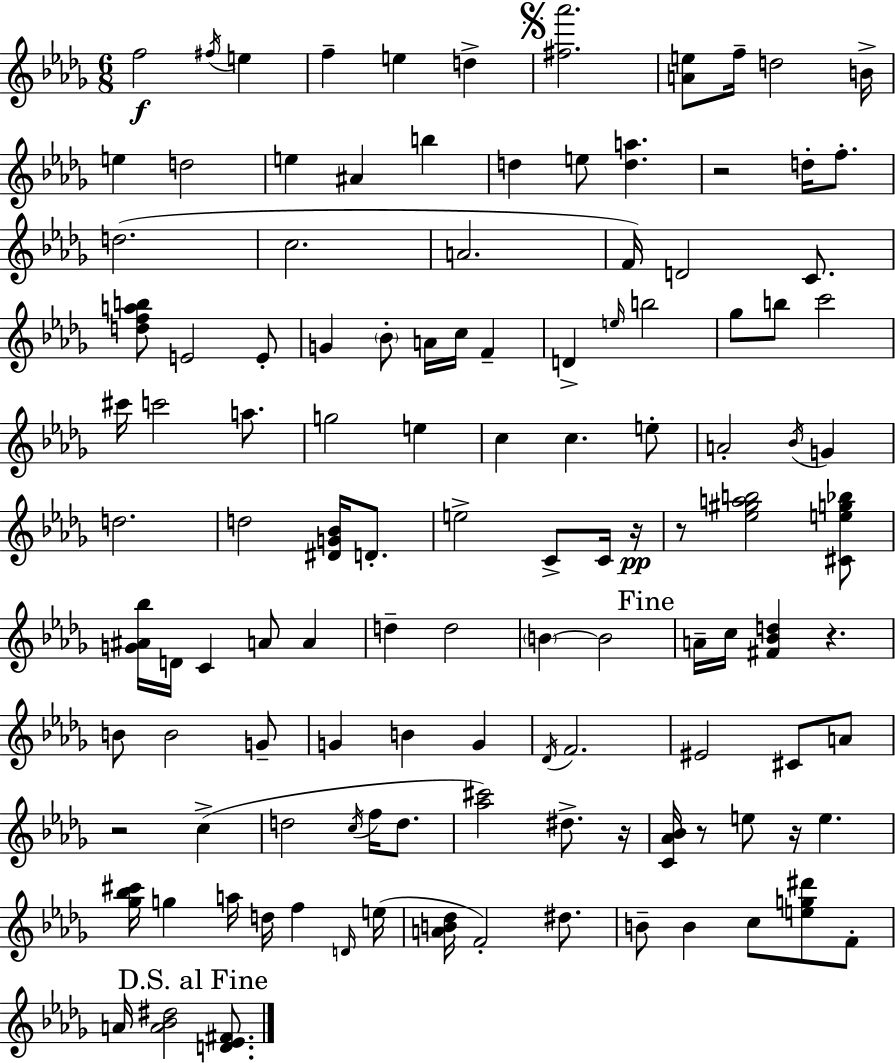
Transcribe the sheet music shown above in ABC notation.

X:1
T:
M:6/8
L:1/8
K:Bbm
!f!f4 {/^f/2} =e2 | !tenuto!f2 =e2 !accent!=d2 !segno!| [^fa']6 | [=A=e] !tenuto!f/2 =d4 !accent!=B/2 |
=e2 =d4 | =e2 ^A2 =b2 | =d2 =e [=d=a]3 | z4 .=d/2 .f3/2 |
(=d6 | c6 | =A6 | F/2) =D4 C3/2 |
[=df=a=b] =E4 .=E | =G2 .B =A/2 c/2 !tenuto!F2 | !accent!=D2 {=e/2} =b4 | g =b c'4 |
^c'/2 =c'4 =a3/2 | =g4 =e2 | c2 c3 .=e | .=A4 {/B/2} =G2 |
=d6 | =d4 [^D=GB]/2 .=D3/2 | !accent!=e4 !accent!C C/2 !pp!z/2 | z [e^g=a=b]4 [^C=e=g_b] |
[=G^Ab]/2 =D/2 C2 =A =A2 | !tenuto!=d2 =d4 | =B2- =B4 "^Fine"| !tenuto!=A/2 c/2 [^FB=d]2 z3 |
=B =B4 !tenuto!=G | =G2 =B2 =G2 | {/D/2} F6 | ^E4 ^C =A |
z4 (!accent!c2 | =d4 {/c/2} f/2 =d3/2 | [a^c']4) !accent!^d3/2 z/2 | [CAB]/2 z =e z/2 =e3 |
[gb^c']/2 =g2 =a/2 =d/2 f2 {=D/2} (=e/2 | [=A=Bd]/2 .F4) ^d3/2 | !tenuto!=B =B2 c [=e=g^d'] .F | =A/2 [=AB^d]4 [=DE^F]3/2 "^D.S. al Fine"|]